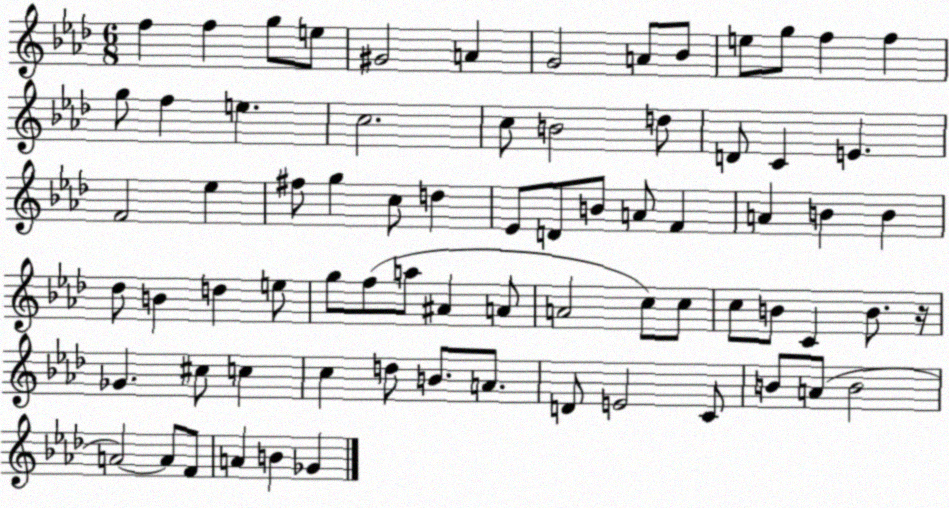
X:1
T:
M:6/8
L:1/8
K:Ab
f2 f2 g =e | ^G4 =A2 | G4 =A B | =e g f2 f2 |
g f2 =e3 | c6 | c =B4 =d | =D C2 =E3 |
F4 e2 | ^f g2 c =d2 | E =D =B =A F2 | =A2 =B2 =B2 |
d =B2 =d2 =e | g (f =a ^A2 =A | =A4 c) c | c =B C2 =B3/2 z/2 |
_G3 ^c =c2 | c2 =d =B3/2 =A3/2 | =D =E4 C | =B (=A =B4 |
=A4-) =A F | =A2 =B2 _G2 |]